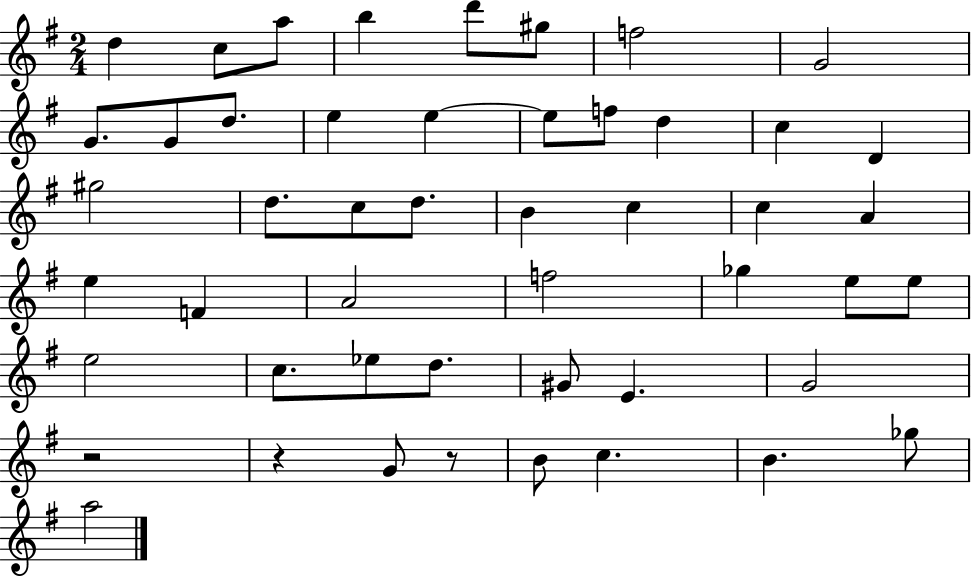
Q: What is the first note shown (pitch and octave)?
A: D5